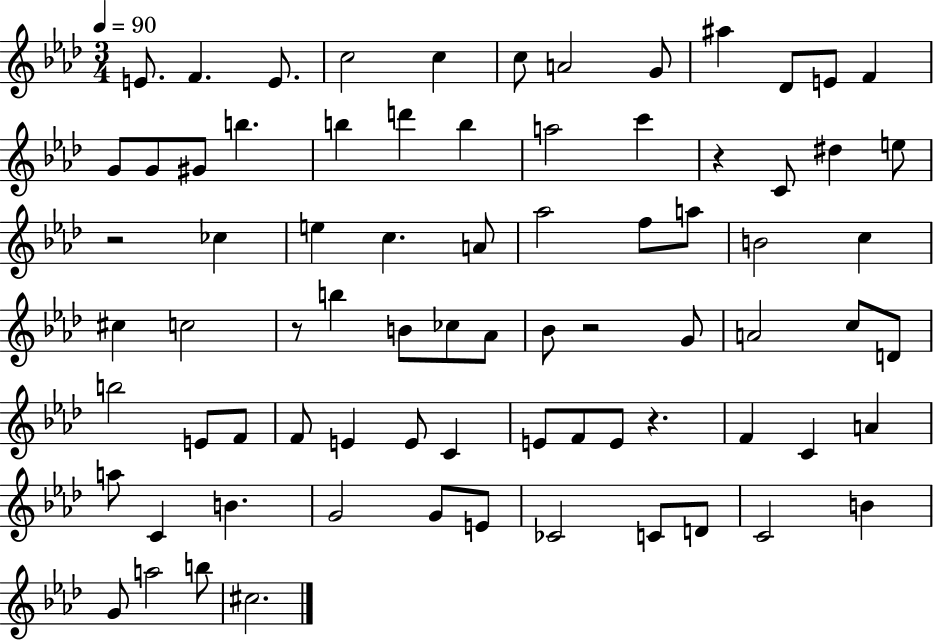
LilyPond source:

{
  \clef treble
  \numericTimeSignature
  \time 3/4
  \key aes \major
  \tempo 4 = 90
  e'8. f'4. e'8. | c''2 c''4 | c''8 a'2 g'8 | ais''4 des'8 e'8 f'4 | \break g'8 g'8 gis'8 b''4. | b''4 d'''4 b''4 | a''2 c'''4 | r4 c'8 dis''4 e''8 | \break r2 ces''4 | e''4 c''4. a'8 | aes''2 f''8 a''8 | b'2 c''4 | \break cis''4 c''2 | r8 b''4 b'8 ces''8 aes'8 | bes'8 r2 g'8 | a'2 c''8 d'8 | \break b''2 e'8 f'8 | f'8 e'4 e'8 c'4 | e'8 f'8 e'8 r4. | f'4 c'4 a'4 | \break a''8 c'4 b'4. | g'2 g'8 e'8 | ces'2 c'8 d'8 | c'2 b'4 | \break g'8 a''2 b''8 | cis''2. | \bar "|."
}